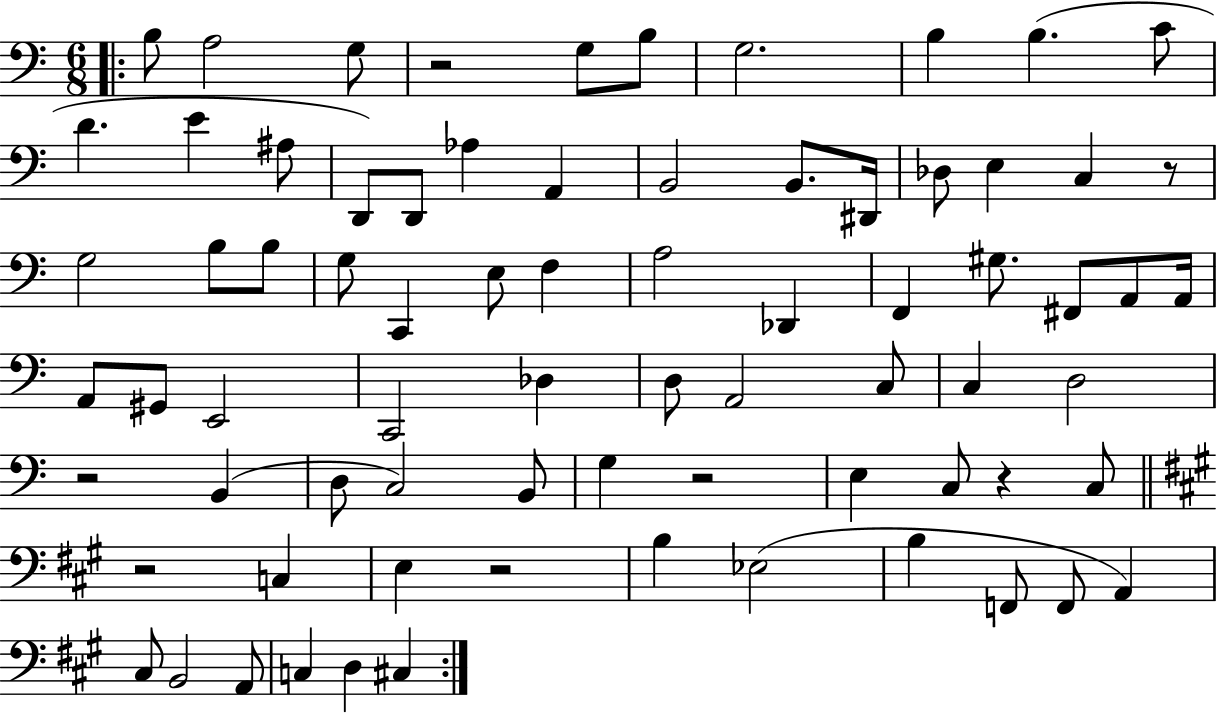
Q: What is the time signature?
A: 6/8